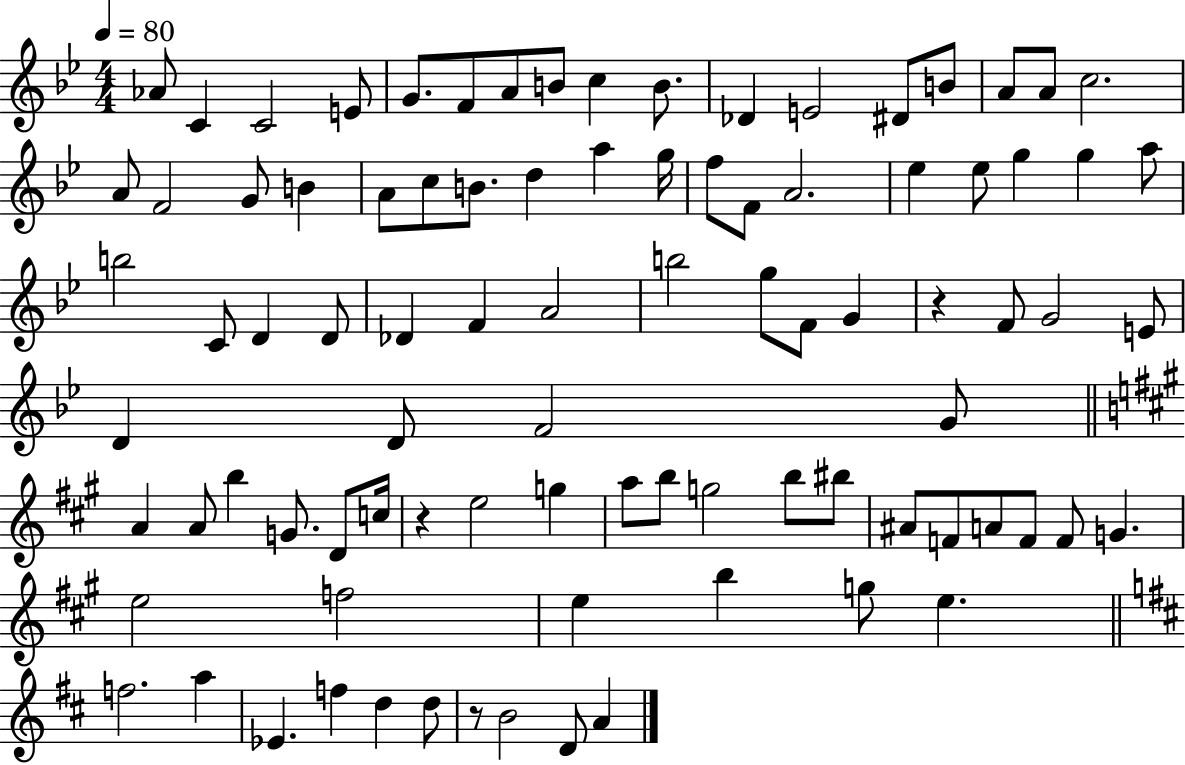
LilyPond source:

{
  \clef treble
  \numericTimeSignature
  \time 4/4
  \key bes \major
  \tempo 4 = 80
  aes'8 c'4 c'2 e'8 | g'8. f'8 a'8 b'8 c''4 b'8. | des'4 e'2 dis'8 b'8 | a'8 a'8 c''2. | \break a'8 f'2 g'8 b'4 | a'8 c''8 b'8. d''4 a''4 g''16 | f''8 f'8 a'2. | ees''4 ees''8 g''4 g''4 a''8 | \break b''2 c'8 d'4 d'8 | des'4 f'4 a'2 | b''2 g''8 f'8 g'4 | r4 f'8 g'2 e'8 | \break d'4 d'8 f'2 g'8 | \bar "||" \break \key a \major a'4 a'8 b''4 g'8. d'8 c''16 | r4 e''2 g''4 | a''8 b''8 g''2 b''8 bis''8 | ais'8 f'8 a'8 f'8 f'8 g'4. | \break e''2 f''2 | e''4 b''4 g''8 e''4. | \bar "||" \break \key d \major f''2. a''4 | ees'4. f''4 d''4 d''8 | r8 b'2 d'8 a'4 | \bar "|."
}